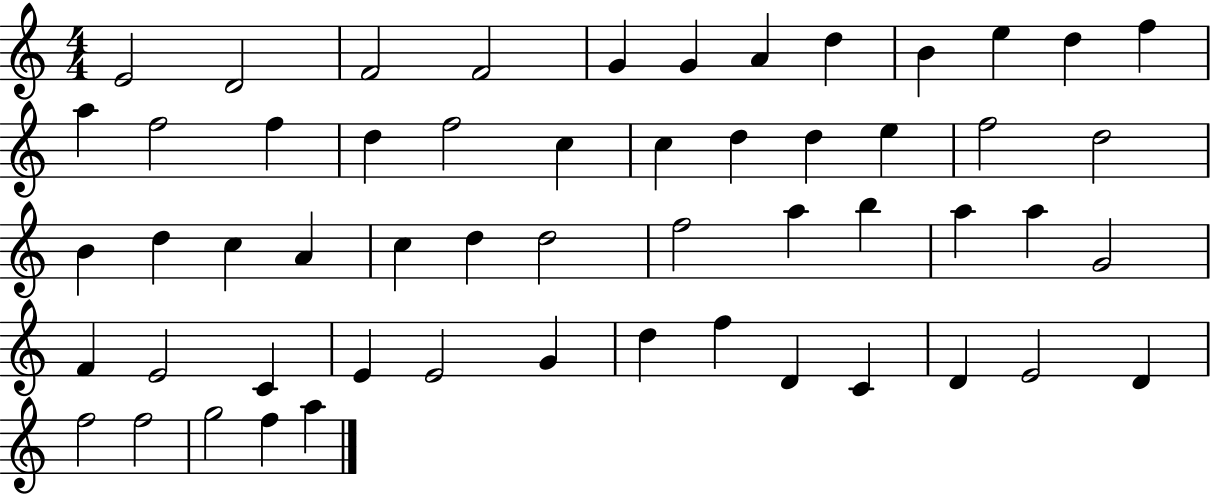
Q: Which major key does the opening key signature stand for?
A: C major